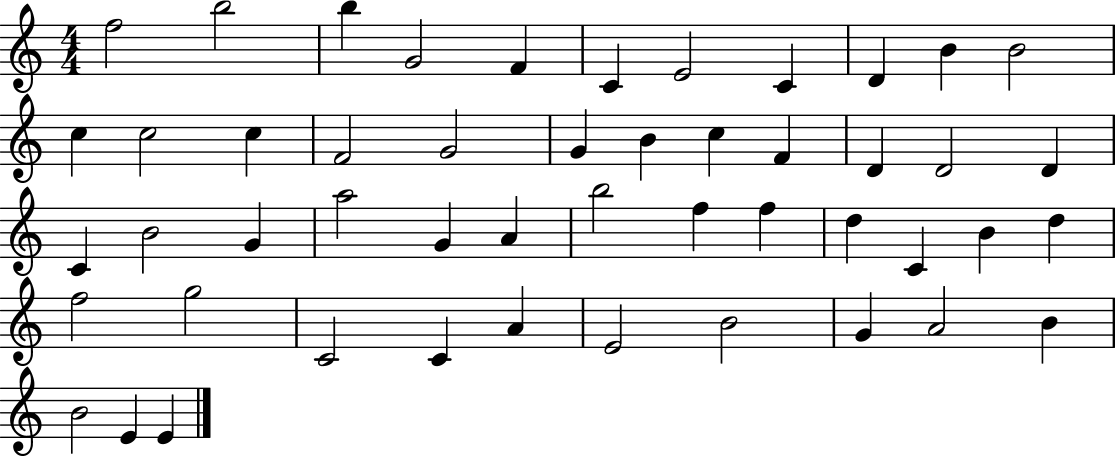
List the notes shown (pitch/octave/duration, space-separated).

F5/h B5/h B5/q G4/h F4/q C4/q E4/h C4/q D4/q B4/q B4/h C5/q C5/h C5/q F4/h G4/h G4/q B4/q C5/q F4/q D4/q D4/h D4/q C4/q B4/h G4/q A5/h G4/q A4/q B5/h F5/q F5/q D5/q C4/q B4/q D5/q F5/h G5/h C4/h C4/q A4/q E4/h B4/h G4/q A4/h B4/q B4/h E4/q E4/q